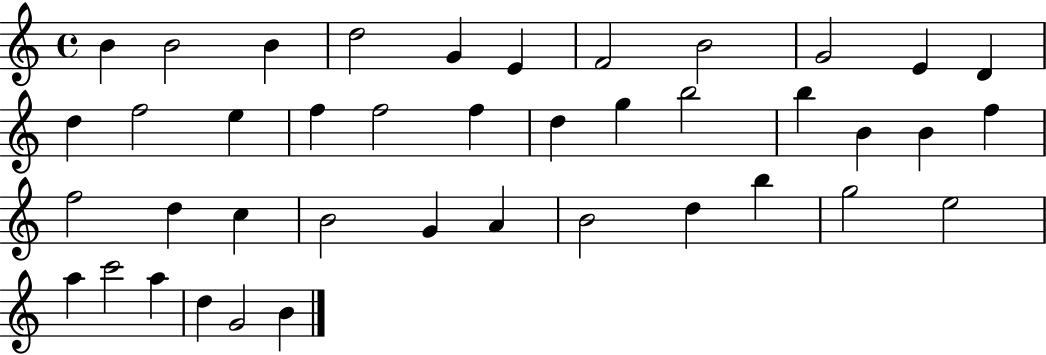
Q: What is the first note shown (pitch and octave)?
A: B4